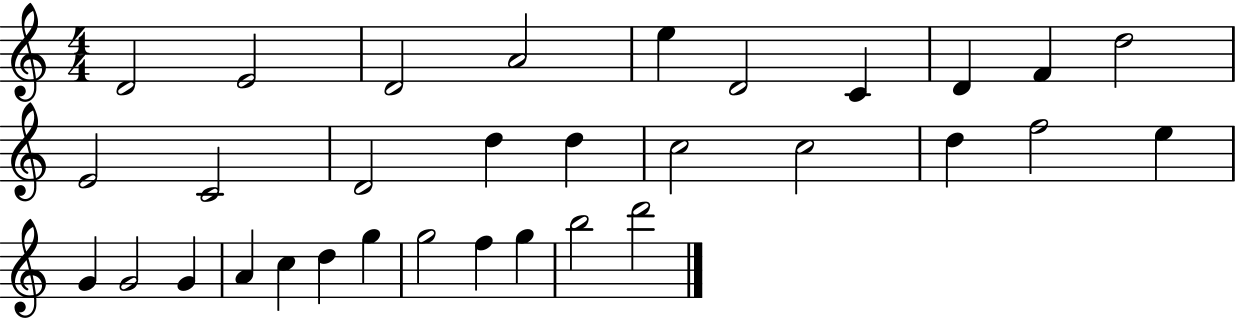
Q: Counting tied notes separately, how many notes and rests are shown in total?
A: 32